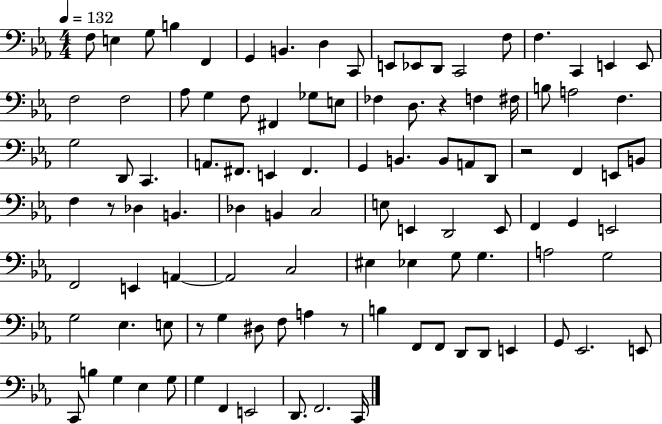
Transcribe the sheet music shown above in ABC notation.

X:1
T:
M:4/4
L:1/8
Q:1/4=132
K:Eb clef=bass
F, =E,2 G, =B,2 F,,2 | G,,2 =B,,3 D,2 C,, | =E,, _E,, D,, C,,4 F, | F,3 C,,2 =E,,2 =E,, |
F,4 F,4 | A, G,2 F, ^F,,2 _G, =E, | _F,2 D,3/2 z2 =F,2 ^F,/2 | =B, =A,4 F,3 |
G,4 D,, C,,3 | =A,,3/2 ^F,,3/2 =E,,2 ^F,,3 | G,,2 =B,,3 =B,, =A,, D,, | z4 F,,2 =E,, =B,, |
F,2 z _D,2 =B,,3 | _D,2 =B,,2 C,4 | =E, =E,,2 D,,4 =E,, | F,,2 G,,2 =E,,4 |
F,,4 =E,,2 =A,,2- | =A,,4 C,4 | ^E,2 _E,2 G, G,3 | =A,4 G,4 |
G,4 E,3 =E, | z G,2 ^D, F, =A,2 z | =B,2 F,, F,, D,, D,, =E,,2 | G,, E,,6 =E,, |
C,, =B,2 G,2 E,2 G, | G,2 F,,2 =E,,4 | D,,3/2 F,,6 C,,/2 |]